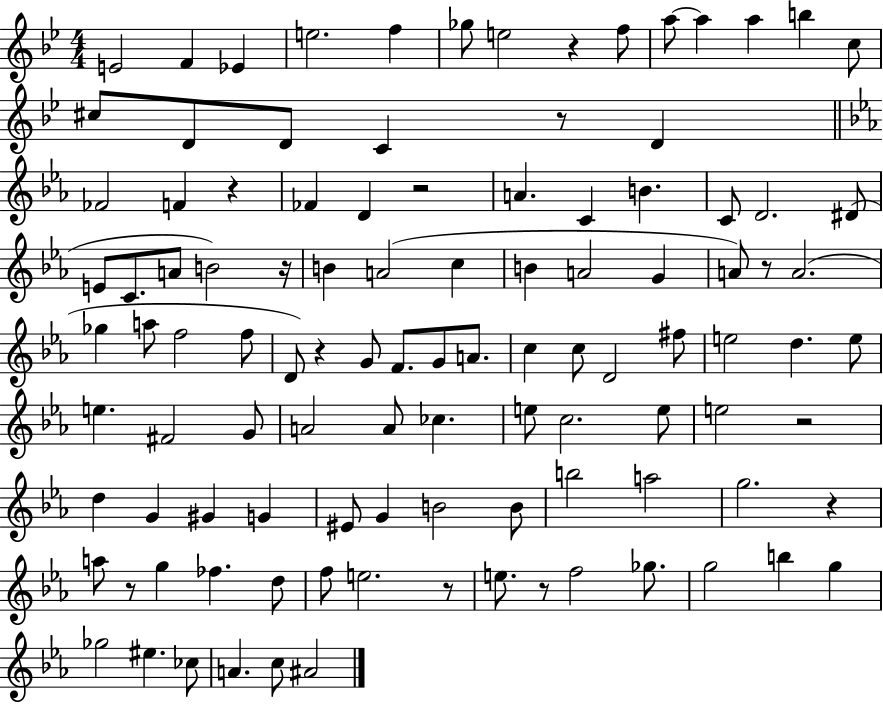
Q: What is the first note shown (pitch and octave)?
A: E4